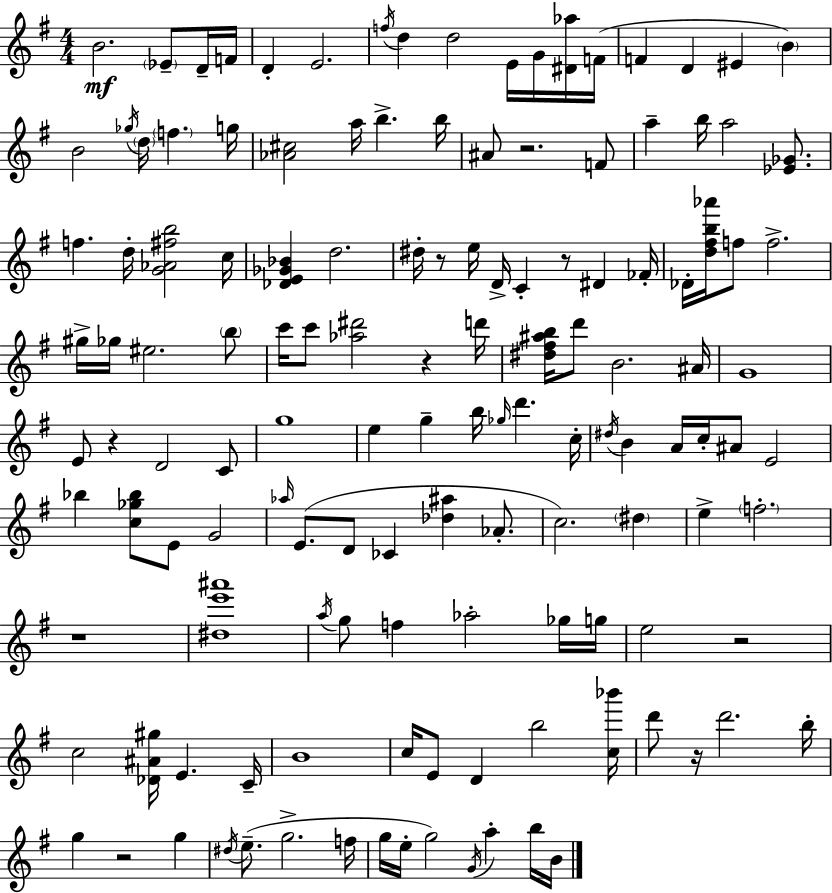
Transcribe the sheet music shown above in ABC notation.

X:1
T:
M:4/4
L:1/8
K:G
!mf!B6 !tenuto!_E !tenuto!D/2 =F/2 | .D2 E6 | {/=f/2} d2 d4 E/2 G/2 [^D_a]/2 (=F/2 | =F2 D2 ^E2 B2) |
B4 {/_g/2} d/2 =f3 =g/2 | [_A^c]4 =a/2 !accent!b3 b/2 | ^A z6 =F | !tenuto!a2 b/2 a4 [_E_G]3/2 |
=f3 .d/2 [G_A^fb]4 c/2 | [_DE_G_B]2 =d6 | .^d/2 z e/2 !accent!=D/2 .C2 z ^D2 ._F/2 | ._D/2 [=dfb_a']/2 =f !accent!=f6 |
!accent!^g/2 _g/2 ^e6 b | c'/2 c' [_a^d']4 z2 =d'/2 | [^df^ab]/2 =d' B6 ^A/2 | G8 |
E z2 D4 C | g8 | e2 !tenuto!g2 b/2 {_g/2} d'3 .c/2 | {/^d/2} B2 A/2 .c/2 ^A E4 |
_b2 [c_g_b] E =G4 | {_a/2} (E3/2 D _C2 [_d^a]2 ._A3/2 | c6) ^d2 | !accent!e2 .=f6 |
z8 | [^de'^a']8 | {/a/2} g =f2 ._a4 _g/2 =g/2 | e4 z4 |
c4 [_D^A^g]/2 E3 !tenuto!C/2 | B8 | c/2 E D2 b4 [c_b']/2 | d' z/2 d'6 .b/2 |
g2 z4 g2 | {/^d/2} (!tenuto!e3/2 !accent!g6 =f/2 | g/2 .e/2 g4) {/G/2} .a2 b/2 B/2 |]